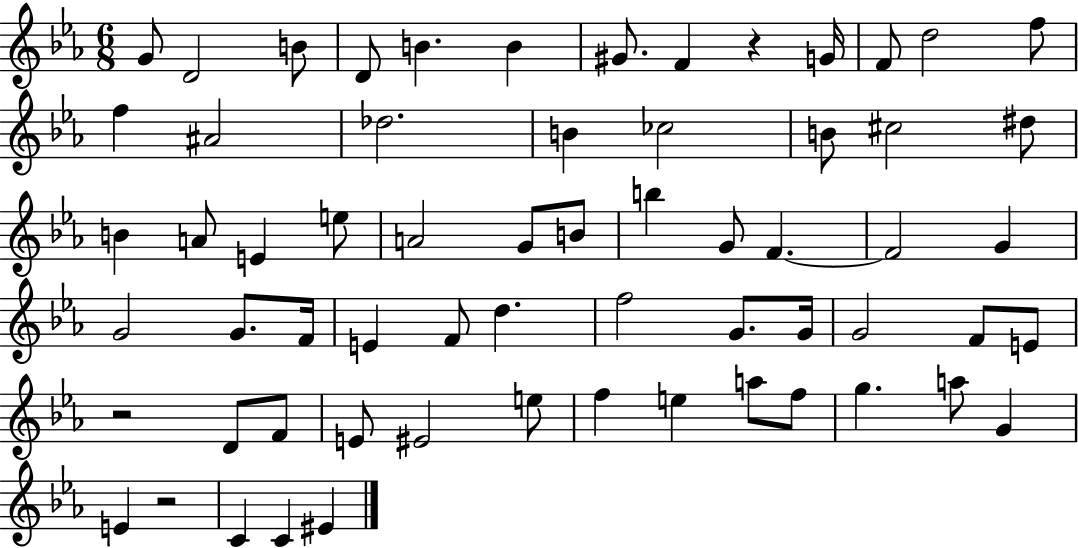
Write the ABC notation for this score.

X:1
T:
M:6/8
L:1/8
K:Eb
G D4 =B | D =B3 =B2 | ^G3/2 F2 z2 =G/2 | F d4 f |
f2 ^A4 | _d6 | =B2 _c4 | =B ^c4 ^d |
=B2 =A =E2 =e | =A4 G =B | =b2 G F3- | F4 G2 |
G4 G3/2 F/2 | =E2 F d3 | f4 G3/2 G/2 | G4 F =E |
z4 D F | =E ^E4 =e | f2 =e2 =a f | g3 =a G2 |
=E2 z4 | C2 C2 ^E2 |]